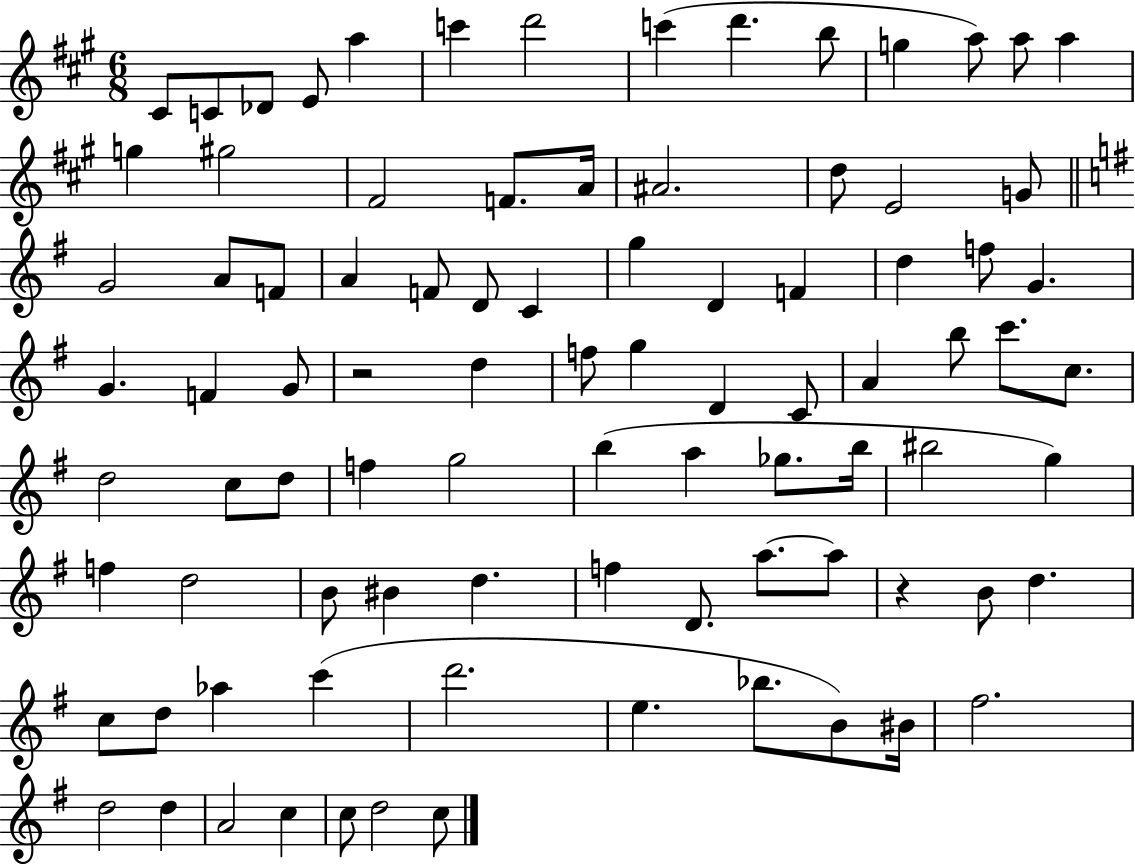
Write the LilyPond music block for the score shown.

{
  \clef treble
  \numericTimeSignature
  \time 6/8
  \key a \major
  cis'8 c'8 des'8 e'8 a''4 | c'''4 d'''2 | c'''4( d'''4. b''8 | g''4 a''8) a''8 a''4 | \break g''4 gis''2 | fis'2 f'8. a'16 | ais'2. | d''8 e'2 g'8 | \break \bar "||" \break \key g \major g'2 a'8 f'8 | a'4 f'8 d'8 c'4 | g''4 d'4 f'4 | d''4 f''8 g'4. | \break g'4. f'4 g'8 | r2 d''4 | f''8 g''4 d'4 c'8 | a'4 b''8 c'''8. c''8. | \break d''2 c''8 d''8 | f''4 g''2 | b''4( a''4 ges''8. b''16 | bis''2 g''4) | \break f''4 d''2 | b'8 bis'4 d''4. | f''4 d'8. a''8.~ a''8 | r4 b'8 d''4. | \break c''8 d''8 aes''4 c'''4( | d'''2. | e''4. bes''8. b'8) bis'16 | fis''2. | \break d''2 d''4 | a'2 c''4 | c''8 d''2 c''8 | \bar "|."
}